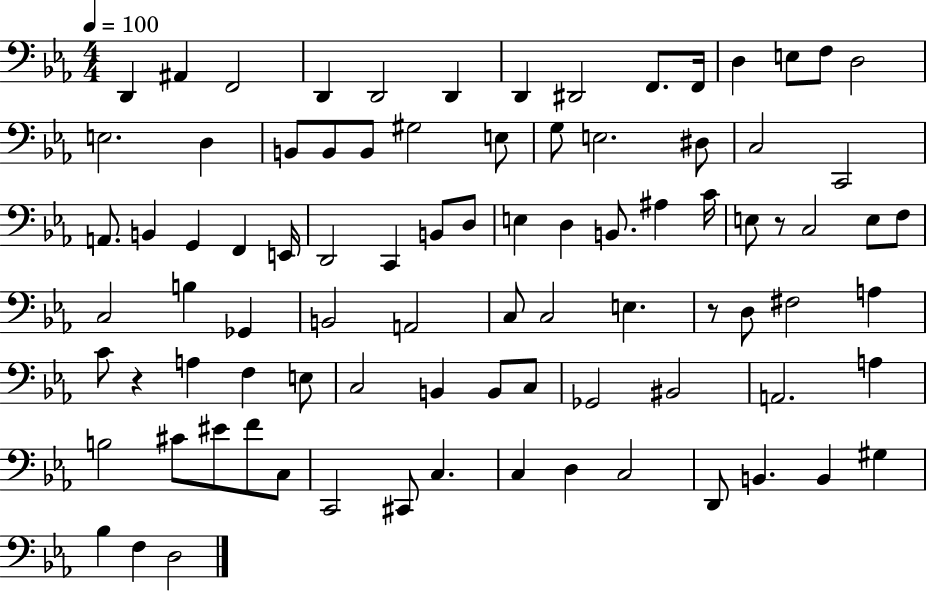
{
  \clef bass
  \numericTimeSignature
  \time 4/4
  \key ees \major
  \tempo 4 = 100
  d,4 ais,4 f,2 | d,4 d,2 d,4 | d,4 dis,2 f,8. f,16 | d4 e8 f8 d2 | \break e2. d4 | b,8 b,8 b,8 gis2 e8 | g8 e2. dis8 | c2 c,2 | \break a,8. b,4 g,4 f,4 e,16 | d,2 c,4 b,8 d8 | e4 d4 b,8. ais4 c'16 | e8 r8 c2 e8 f8 | \break c2 b4 ges,4 | b,2 a,2 | c8 c2 e4. | r8 d8 fis2 a4 | \break c'8 r4 a4 f4 e8 | c2 b,4 b,8 c8 | ges,2 bis,2 | a,2. a4 | \break b2 cis'8 eis'8 f'8 c8 | c,2 cis,8 c4. | c4 d4 c2 | d,8 b,4. b,4 gis4 | \break bes4 f4 d2 | \bar "|."
}